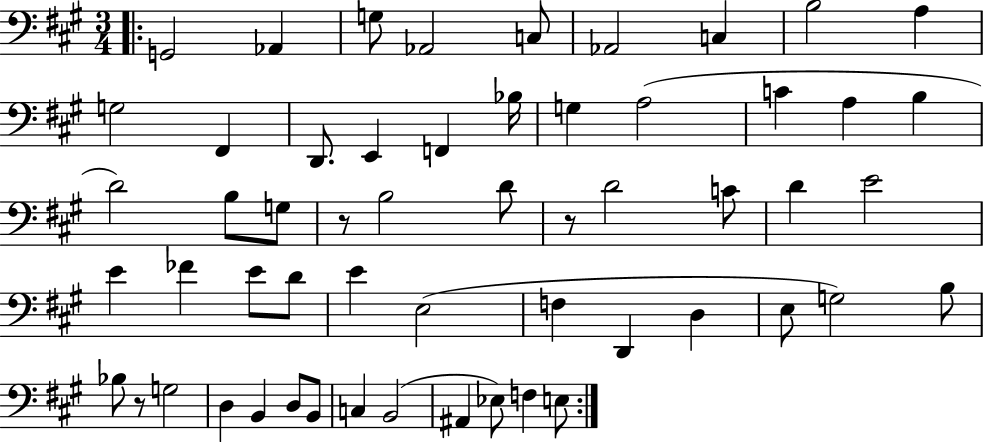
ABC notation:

X:1
T:
M:3/4
L:1/8
K:A clef=bass
|: =G,,4 _A,,2 | =G, _A,,4 =C, | _A,,4 =C,2 | B,4 A,2 |
=G,4 F,,2 | D,,3/2 E,,2 =F,,2 _B,/2 | =G,2 (A,4 | =C2 A,2 B,2 |
D4) B, =G, | z B,4 D | z D4 =C | D2 E4 |
E2 _F2 E D | E2 (E,4 | =F,2 D,,2 D,2 | E, =G,4) B, |
_B, z =G,4 | D,2 B,,2 D, B,, | =C,2 (B,,4 | ^A,,2 _E,) =F,2 =E, :|